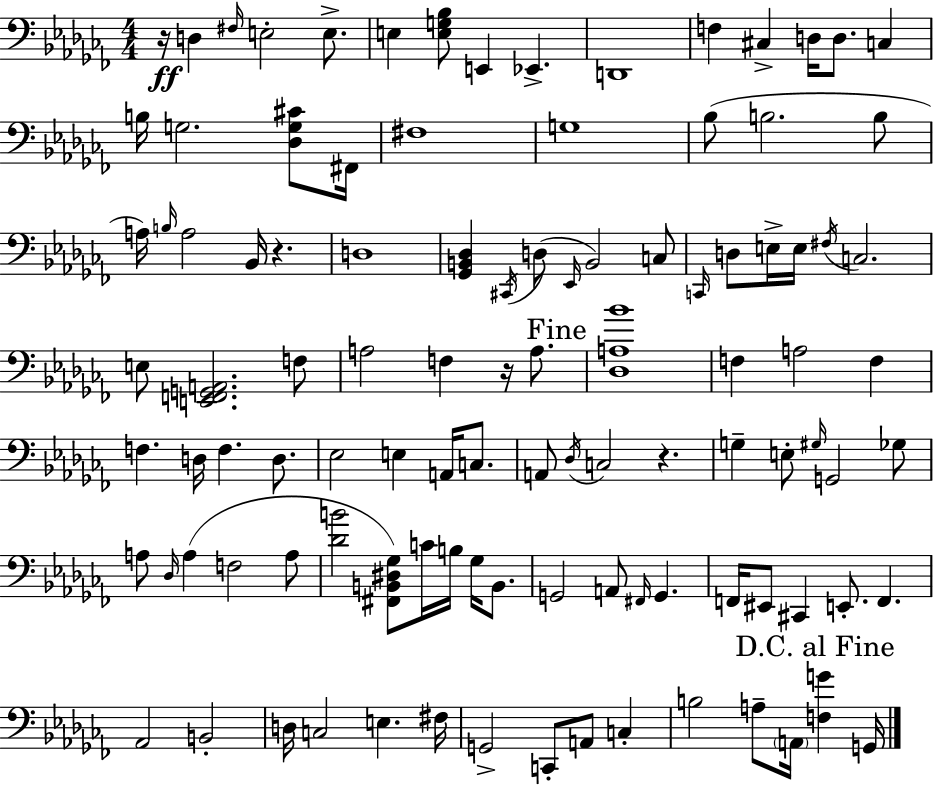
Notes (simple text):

R/s D3/q {F#3/s} E3/h E3/e. E3/q [E3,G3,Bb3]/e E2/q Eb2/q. D2/w F3/q C#3/q D3/s D3/e. C3/q B3/s G3/h. [Db3,G3,C#4]/e F#2/s F#3/w G3/w Bb3/e B3/h. B3/e A3/s {B3/s} A3/h Bb2/s R/q. D3/w [Gb2,B2,Db3]/q {C#2/s} D3/e {Eb2/s} B2/h C3/e {C2/s} D3/e E3/s E3/s {F#3/s} C3/h. E3/e [E2,F2,G2,A2]/h. F3/e A3/h F3/q R/s A3/e. [Db3,A3,Bb4]/w F3/q A3/h F3/q F3/q. D3/s F3/q. D3/e. Eb3/h E3/q A2/s C3/e. A2/e {Db3/s} C3/h R/q. G3/q E3/e {G#3/s} G2/h Gb3/e A3/e {Db3/s} A3/q F3/h A3/e [Db4,B4]/h [F#2,B2,D#3,Gb3]/e C4/s B3/s Gb3/s B2/e. G2/h A2/e {F#2/s} G2/q. F2/s E#2/e C#2/q E2/e. F2/q. Ab2/h B2/h D3/s C3/h E3/q. F#3/s G2/h C2/e A2/e C3/q B3/h A3/e A2/s [F3,G4]/q G2/s